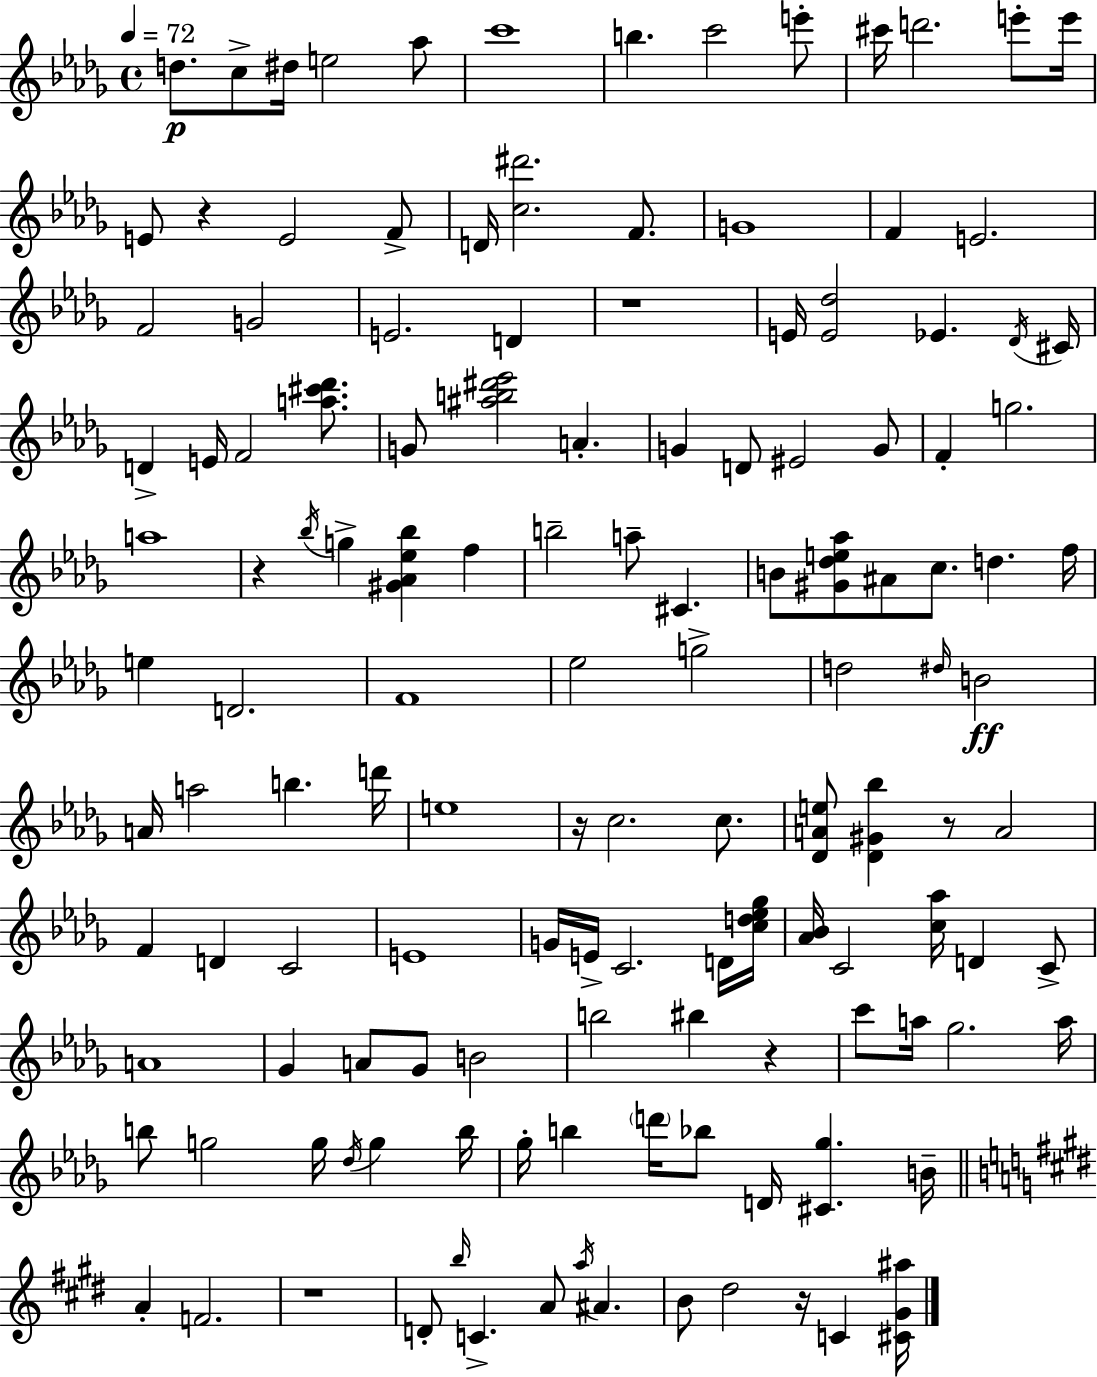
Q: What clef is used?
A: treble